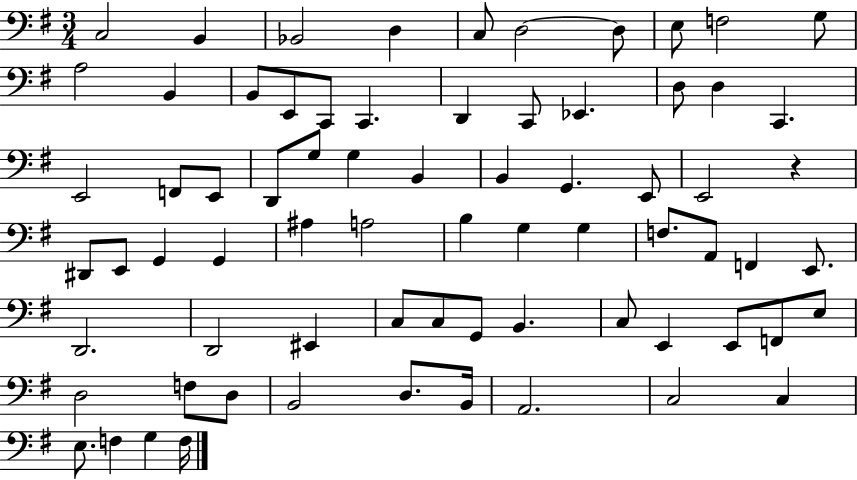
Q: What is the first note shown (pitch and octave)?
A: C3